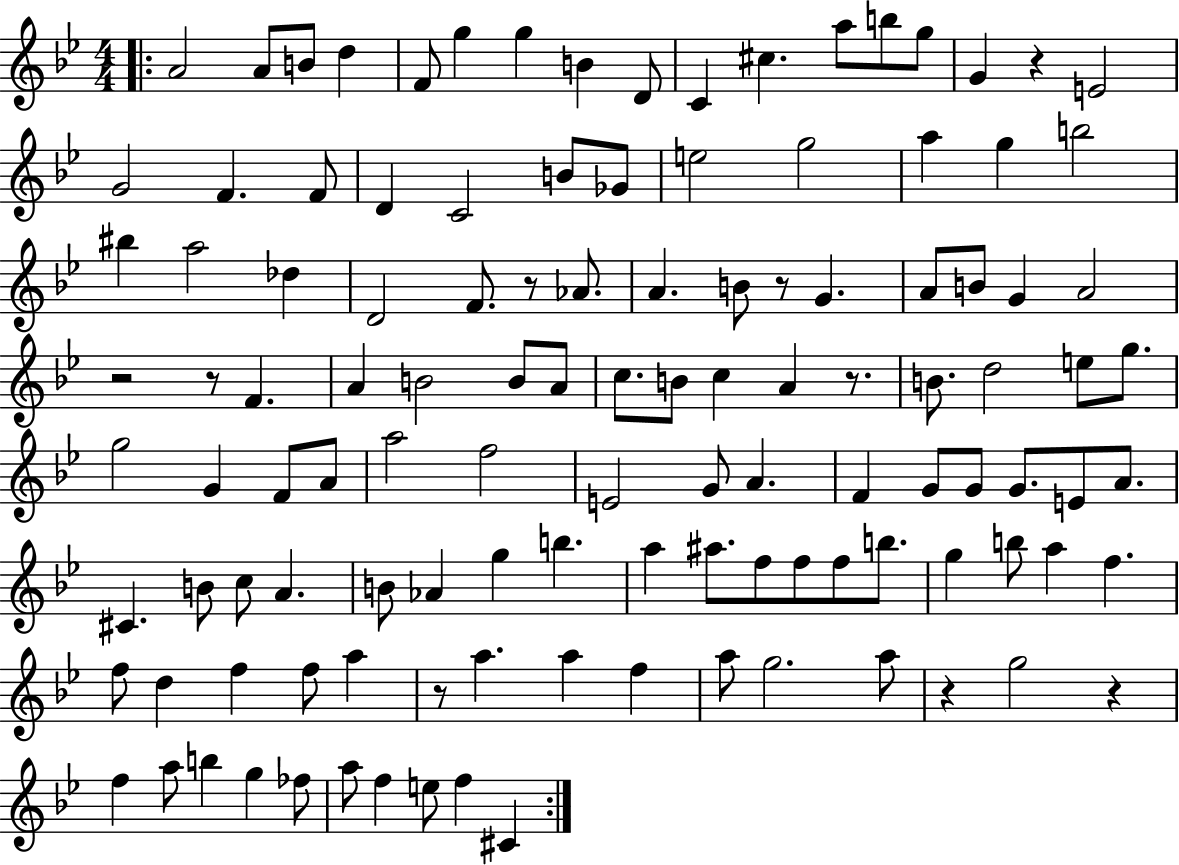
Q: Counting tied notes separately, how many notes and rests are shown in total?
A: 118